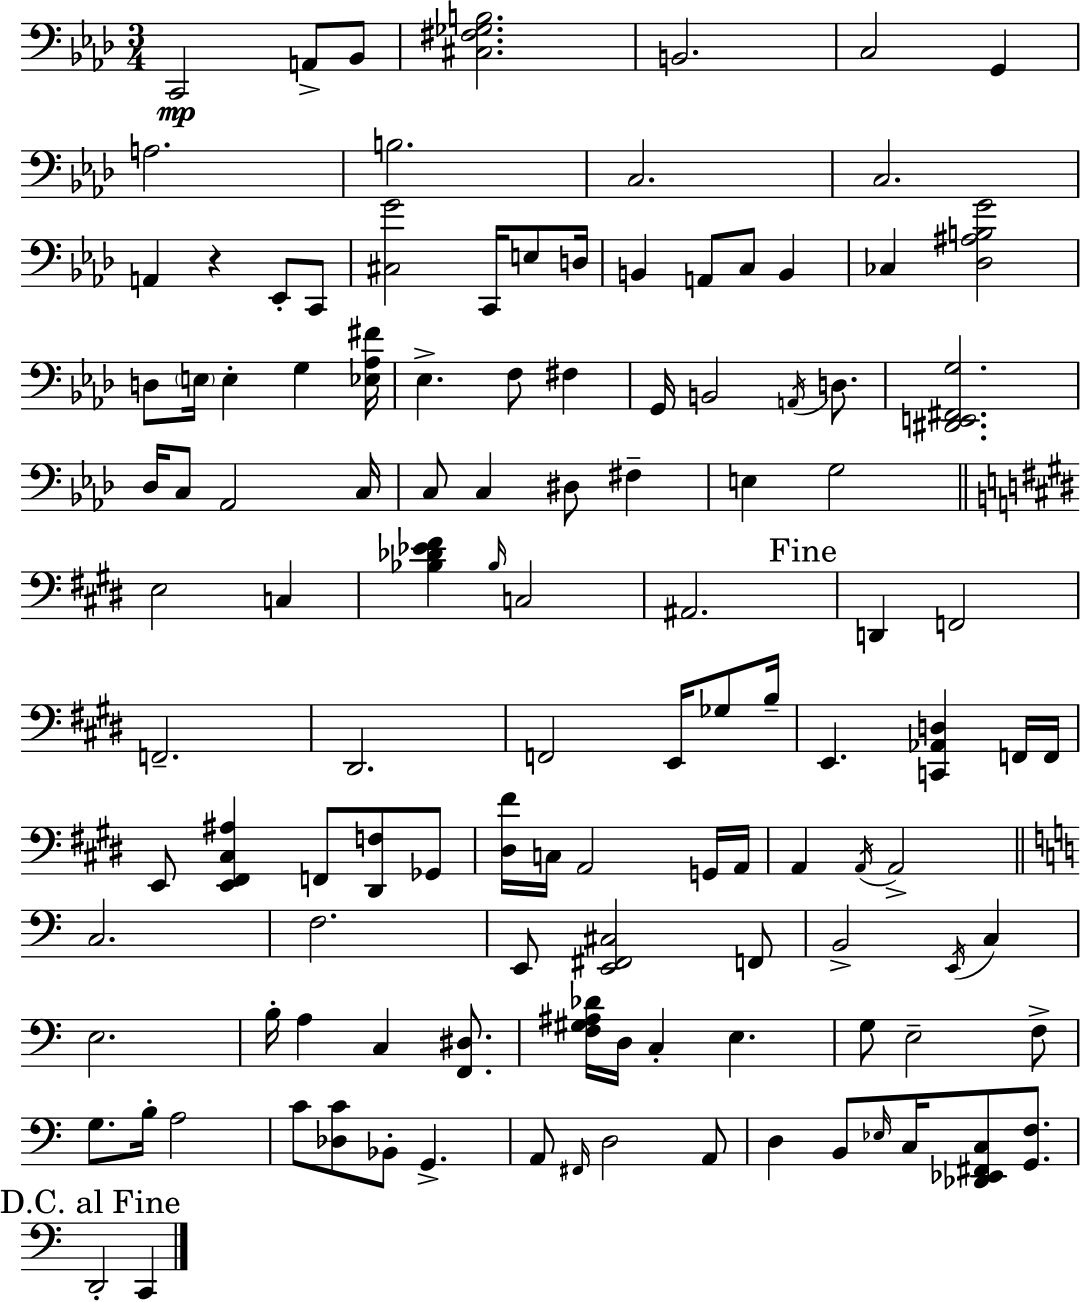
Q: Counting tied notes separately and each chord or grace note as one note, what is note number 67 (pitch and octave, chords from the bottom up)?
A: [E2,F#2,C#3,A#3]